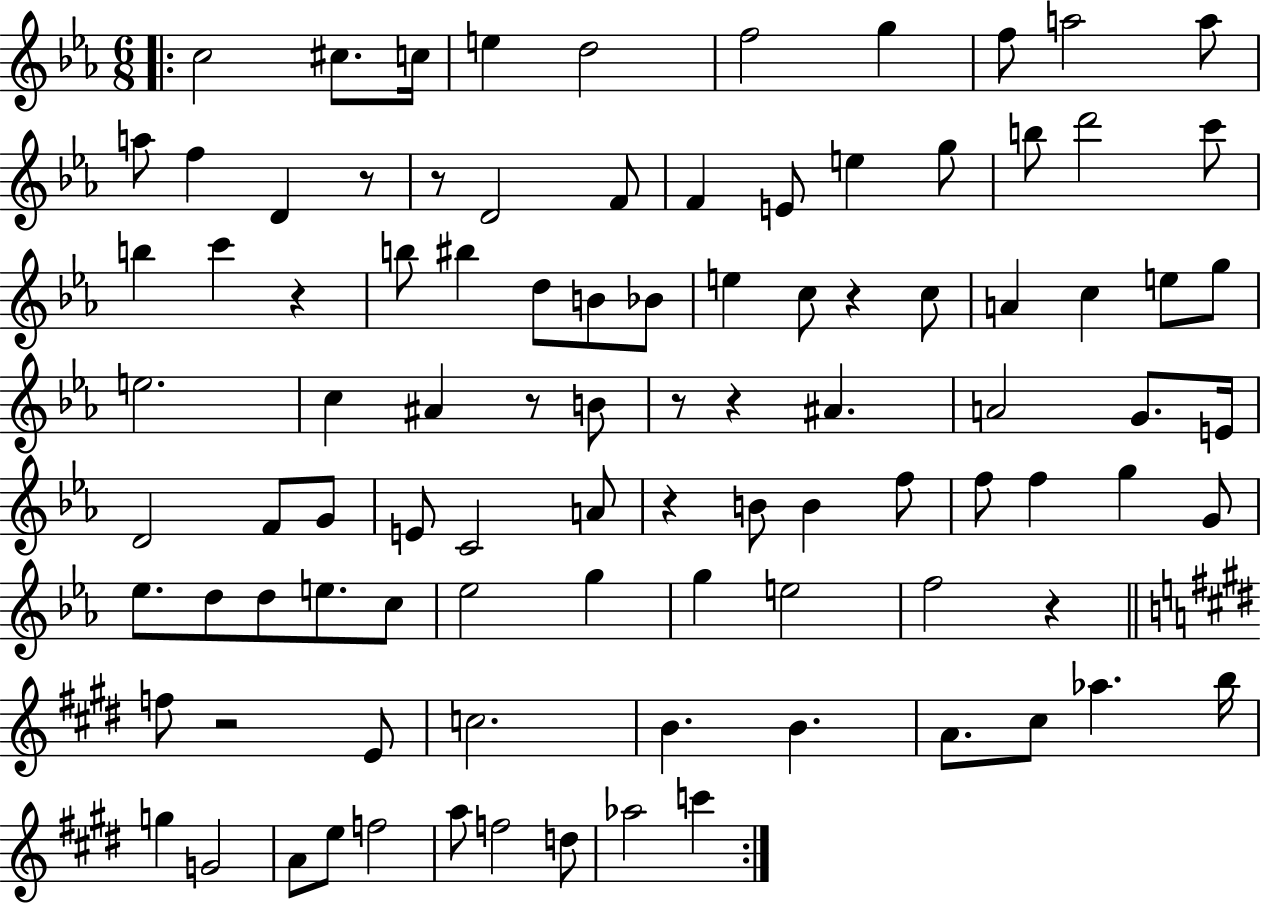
{
  \clef treble
  \numericTimeSignature
  \time 6/8
  \key ees \major
  \repeat volta 2 { \bar ".|:" c''2 cis''8. c''16 | e''4 d''2 | f''2 g''4 | f''8 a''2 a''8 | \break a''8 f''4 d'4 r8 | r8 d'2 f'8 | f'4 e'8 e''4 g''8 | b''8 d'''2 c'''8 | \break b''4 c'''4 r4 | b''8 bis''4 d''8 b'8 bes'8 | e''4 c''8 r4 c''8 | a'4 c''4 e''8 g''8 | \break e''2. | c''4 ais'4 r8 b'8 | r8 r4 ais'4. | a'2 g'8. e'16 | \break d'2 f'8 g'8 | e'8 c'2 a'8 | r4 b'8 b'4 f''8 | f''8 f''4 g''4 g'8 | \break ees''8. d''8 d''8 e''8. c''8 | ees''2 g''4 | g''4 e''2 | f''2 r4 | \break \bar "||" \break \key e \major f''8 r2 e'8 | c''2. | b'4. b'4. | a'8. cis''8 aes''4. b''16 | \break g''4 g'2 | a'8 e''8 f''2 | a''8 f''2 d''8 | aes''2 c'''4 | \break }
}